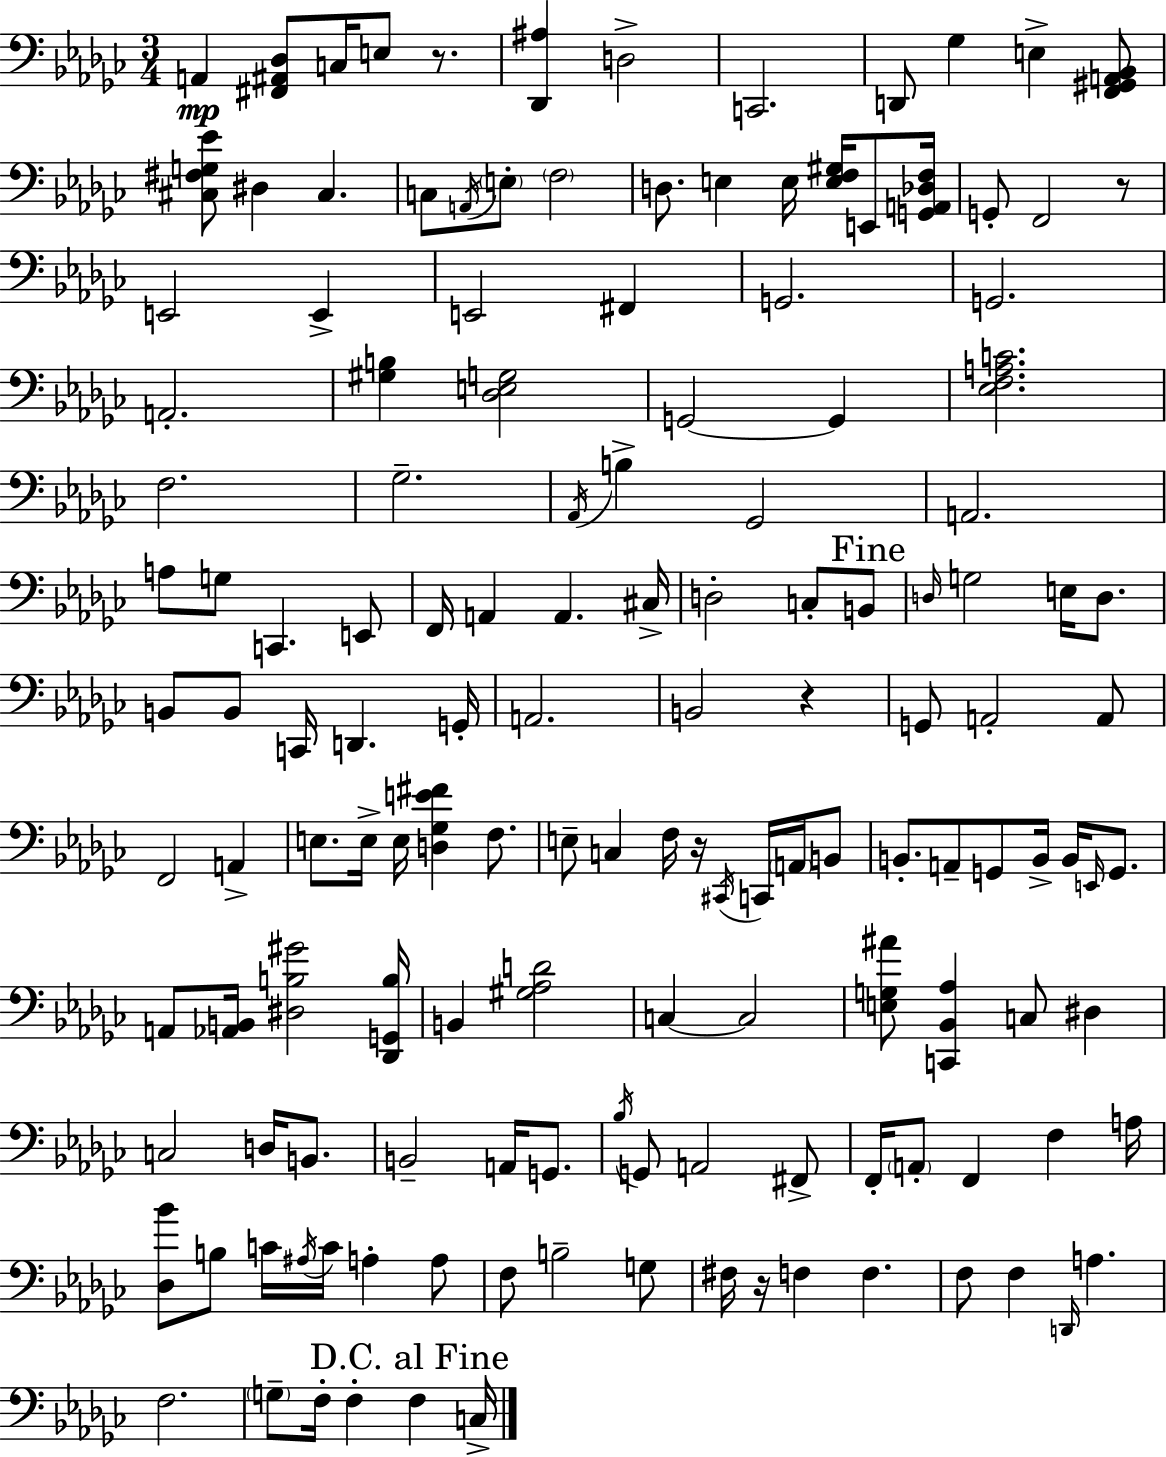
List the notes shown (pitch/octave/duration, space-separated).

A2/q [F#2,A#2,Db3]/e C3/s E3/e R/e. [Db2,A#3]/q D3/h C2/h. D2/e Gb3/q E3/q [F2,G#2,A2,Bb2]/e [C#3,F#3,G3,Eb4]/e D#3/q C#3/q. C3/e {A2/s} E3/e F3/h D3/e. E3/q E3/s [E3,F3,G#3]/s E2/e [G2,A2,Db3,F3]/s G2/e F2/h R/e E2/h E2/q E2/h F#2/q G2/h. G2/h. A2/h. [G#3,B3]/q [Db3,E3,G3]/h G2/h G2/q [Eb3,F3,A3,C4]/h. F3/h. Gb3/h. {Ab2/s} B3/q Gb2/h A2/h. A3/e G3/e C2/q. E2/e F2/s A2/q A2/q. C#3/s D3/h C3/e B2/e {D3/s} G3/h E3/s D3/e. B2/e B2/e C2/s D2/q. G2/s A2/h. B2/h R/q G2/e A2/h A2/e F2/h A2/q E3/e. E3/s E3/s [D3,Gb3,E4,F#4]/q F3/e. E3/e C3/q F3/s R/s {C#2/s} C2/s A2/s B2/e B2/e. A2/e G2/e B2/s B2/s {E2/s} G2/e. A2/e [Ab2,B2]/s [D#3,B3,G#4]/h [Db2,G2,B3]/s B2/q [G#3,Ab3,D4]/h C3/q C3/h [E3,G3,A#4]/e [C2,Bb2,Ab3]/q C3/e D#3/q C3/h D3/s B2/e. B2/h A2/s G2/e. {Bb3/s} G2/e A2/h F#2/e F2/s A2/e F2/q F3/q A3/s [Db3,Bb4]/e B3/e C4/s {A#3/s} C4/s A3/q A3/e F3/e B3/h G3/e F#3/s R/s F3/q F3/q. F3/e F3/q {D2/s} A3/q. F3/h. G3/e F3/s F3/q F3/q C3/s